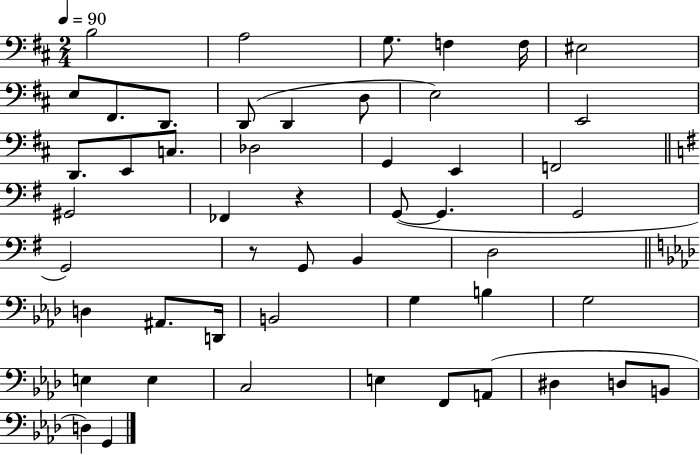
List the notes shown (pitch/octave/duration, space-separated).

B3/h A3/h G3/e. F3/q F3/s E#3/h E3/e F#2/e. D2/e. D2/e D2/q D3/e E3/h E2/h D2/e. E2/e C3/e. Db3/h G2/q E2/q F2/h G#2/h Fb2/q R/q G2/e G2/q. G2/h G2/h R/e G2/e B2/q D3/h D3/q A#2/e. D2/s B2/h G3/q B3/q G3/h E3/q E3/q C3/h E3/q F2/e A2/e D#3/q D3/e B2/e D3/q G2/q